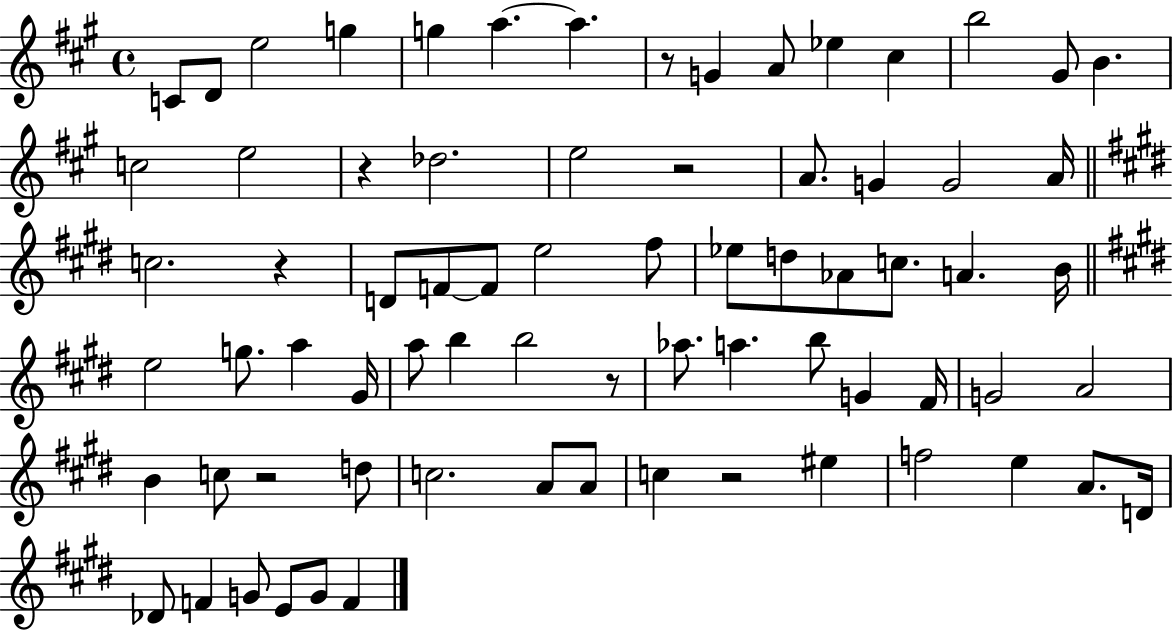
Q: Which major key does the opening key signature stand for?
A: A major